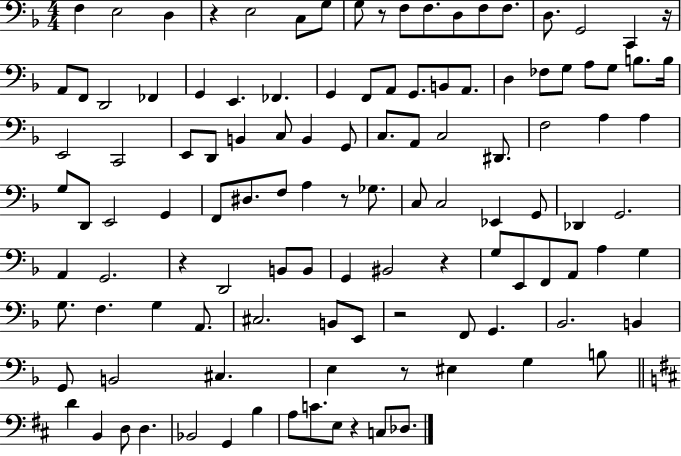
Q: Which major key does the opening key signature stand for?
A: F major